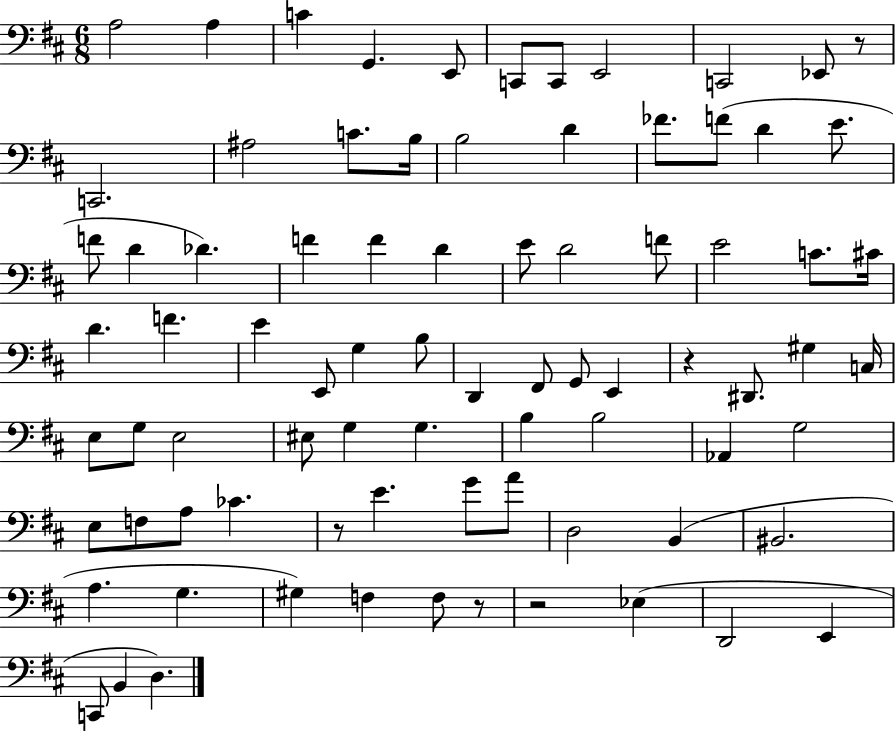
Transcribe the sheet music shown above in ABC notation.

X:1
T:
M:6/8
L:1/8
K:D clef=bass
A,4 A,2 | =C2 G,,3 E,, | =C,, =C,, E,,4 | =C,,4 _E,, z |
=C,,6 | ^A,4 =C3/2 B,/2 | B,4 D2 | _F3/2 (=F D2 E3/2 |
=F D2 _D3) | =F2 =F2 D2 | E D4 =F | E4 =C3/2 ^C/2 |
D3 =F3 | E2 E,, G,2 B, | D,,2 F,, G,, E,,2 | z2 ^D,,3/2 ^G,2 =C,/2 |
E, G, E,4 | ^E, G,2 G,3 | B,2 B,4 | _A,,2 G,4 |
E, =F, A, _C3 | z E3 G A | D,4 (B,,2 | ^B,,6 |
A,3 G,3 | ^G,2) =F,2 =F, z | z4 (_E,2 | D,,4 E,,2 |
=C,, B,,2 D,3) |]